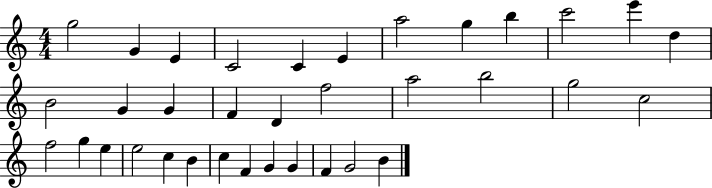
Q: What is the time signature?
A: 4/4